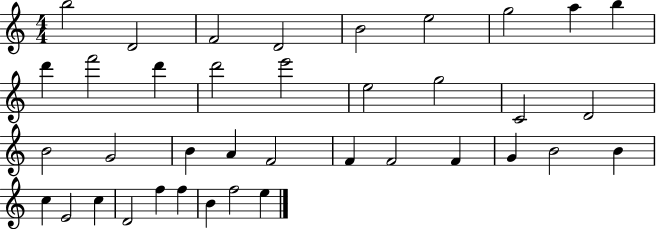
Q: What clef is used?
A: treble